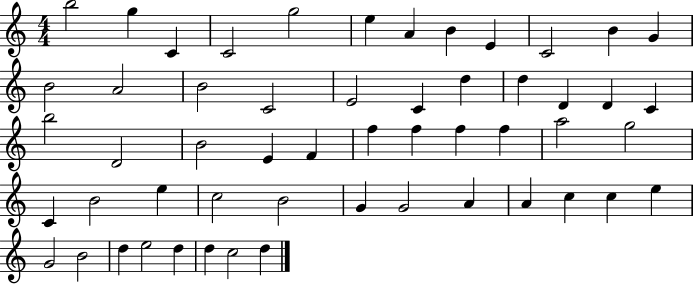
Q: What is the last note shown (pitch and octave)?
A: D5